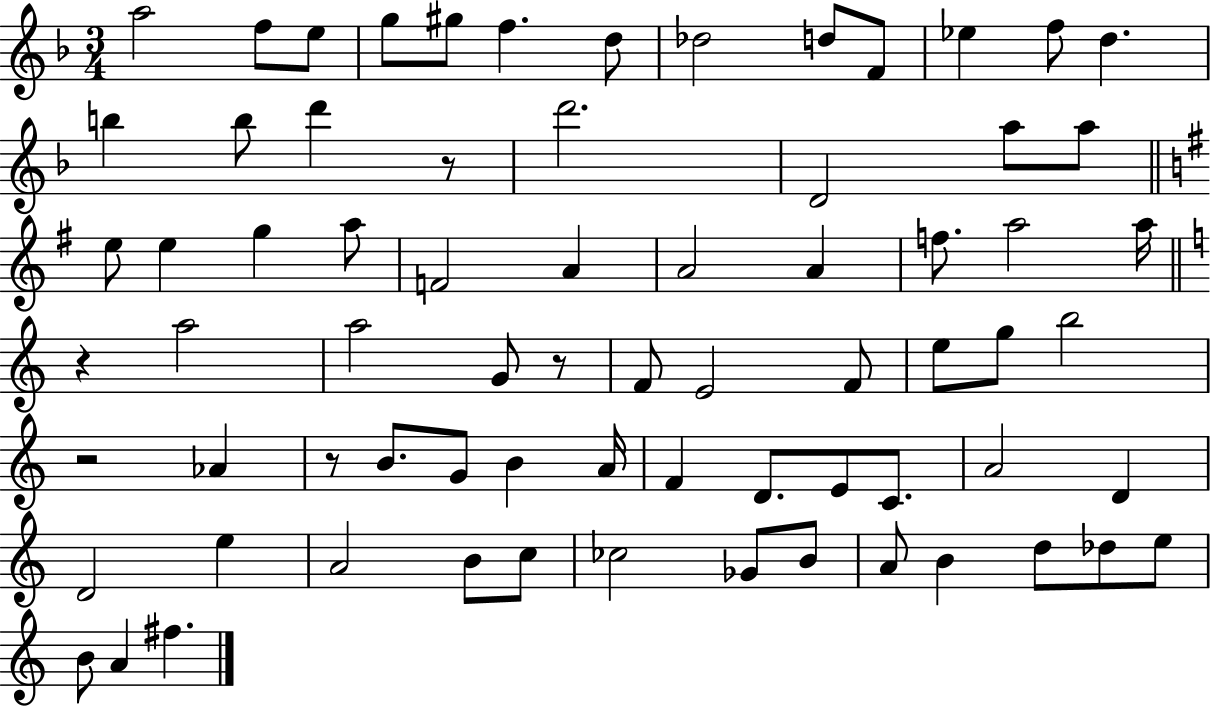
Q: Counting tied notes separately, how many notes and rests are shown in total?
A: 72